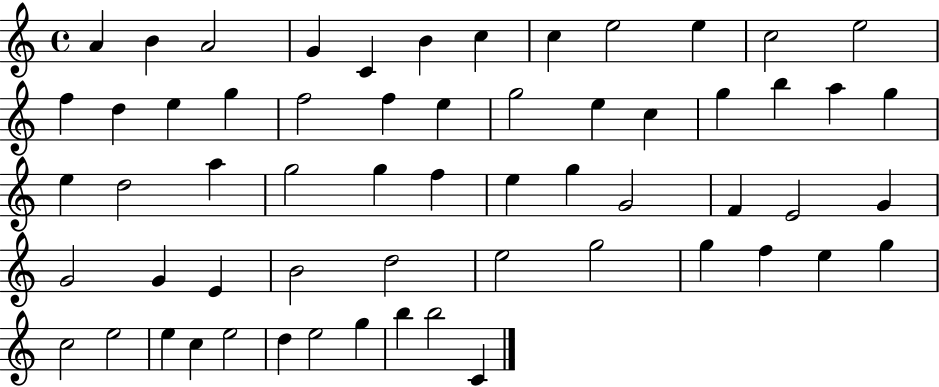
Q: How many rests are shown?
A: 0